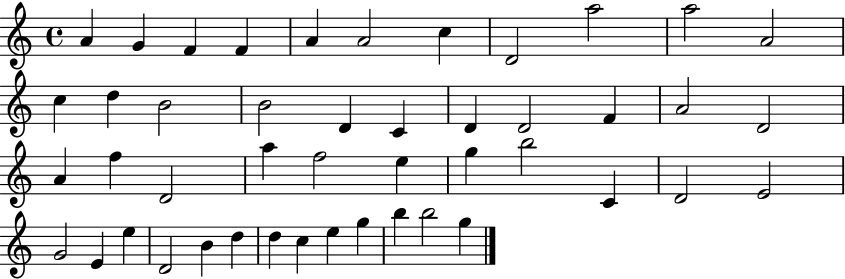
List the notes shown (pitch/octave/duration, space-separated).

A4/q G4/q F4/q F4/q A4/q A4/h C5/q D4/h A5/h A5/h A4/h C5/q D5/q B4/h B4/h D4/q C4/q D4/q D4/h F4/q A4/h D4/h A4/q F5/q D4/h A5/q F5/h E5/q G5/q B5/h C4/q D4/h E4/h G4/h E4/q E5/q D4/h B4/q D5/q D5/q C5/q E5/q G5/q B5/q B5/h G5/q